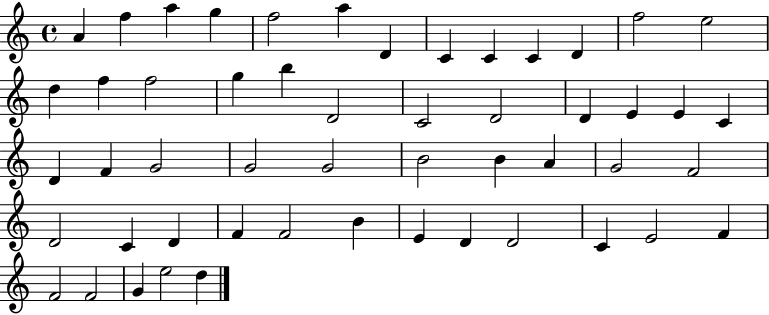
A4/q F5/q A5/q G5/q F5/h A5/q D4/q C4/q C4/q C4/q D4/q F5/h E5/h D5/q F5/q F5/h G5/q B5/q D4/h C4/h D4/h D4/q E4/q E4/q C4/q D4/q F4/q G4/h G4/h G4/h B4/h B4/q A4/q G4/h F4/h D4/h C4/q D4/q F4/q F4/h B4/q E4/q D4/q D4/h C4/q E4/h F4/q F4/h F4/h G4/q E5/h D5/q